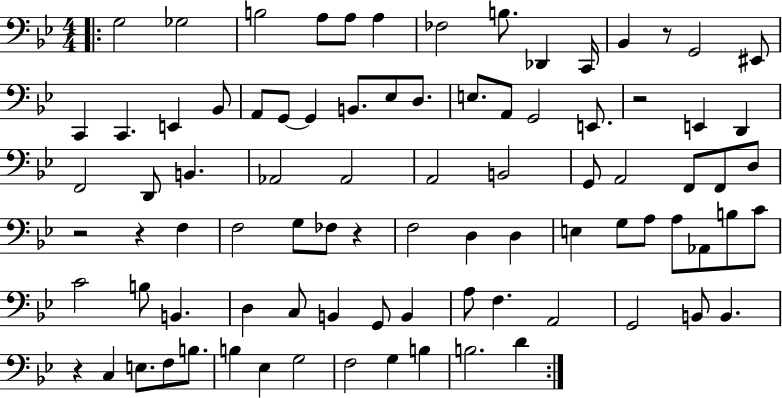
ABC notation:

X:1
T:
M:4/4
L:1/8
K:Bb clef=bass
|: G,4 _G,4 | =B,4 A, A, A,2 | _F,4 =B,3/2 _D,,2 C,,/2 | B,,2 z G,,4 ^E,, |
C,,2 C,,3 =E,,2 B,, | A,, G,,- G,,2 =B,,3/2 E, D,3/2 | =E,3/2 A,, G,,4 =E,,3/2 | z4 =E,,2 D,,2 |
F,,4 D,, =B,,3 | _A,,4 _A,,4 | A,,4 =B,,4 | G,, A,,4 F,, F,, D, |
z4 z2 F,2 | F,4 G, _F, z2 | F,4 D,2 D,2 | =E,2 G, A, A, _A,, =B, C |
C4 =B, =B,,3 | D,2 C, =B,,2 G,, =B,,2 | A, F,3 A,,4 | G,,4 =B,, =B,,3 |
z2 C,2 =E,3/2 F, =B,3/2 | =B,2 E,2 G,4 | F,4 G,2 =B,2 | =B,6 D2 :|